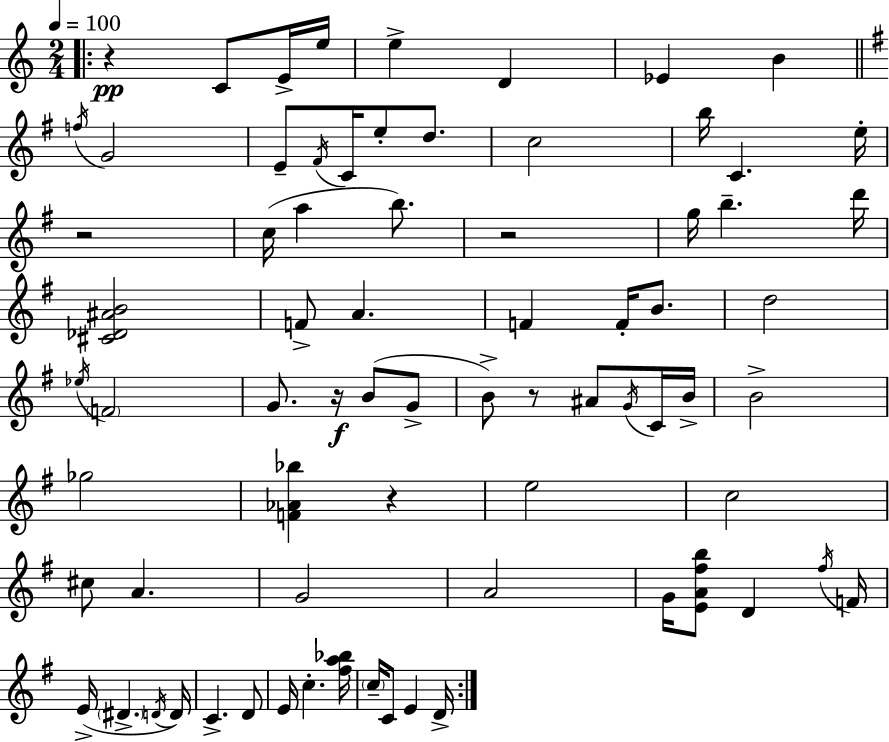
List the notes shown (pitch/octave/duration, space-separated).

R/q C4/e E4/s E5/s E5/q D4/q Eb4/q B4/q {F5/s} G4/h E4/e {F#4/s} C4/s E5/e D5/e. C5/h B5/s C4/q. E5/s R/h C5/s A5/q B5/e. R/h G5/s B5/q. D6/s [C#4,Db4,A#4,B4]/h F4/e A4/q. F4/q F4/s B4/e. D5/h {Eb5/s} F4/h G4/e. R/s B4/e G4/e B4/e R/e A#4/e {G4/s} C4/s B4/s B4/h Gb5/h [F4,Ab4,Bb5]/q R/q E5/h C5/h C#5/e A4/q. G4/h A4/h G4/s [E4,A4,F#5,B5]/e D4/q {F#5/s} F4/s E4/s D#4/q. {D4/s} D4/s C4/q. D4/e E4/s C5/q. [F#5,A5,Bb5]/s C5/s C4/e E4/q D4/s